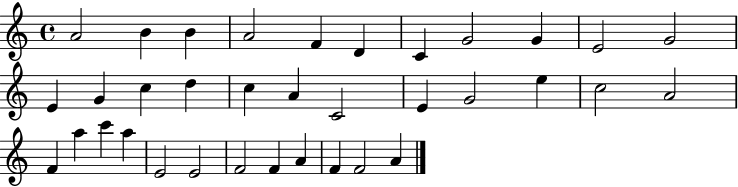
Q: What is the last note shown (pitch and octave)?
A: A4